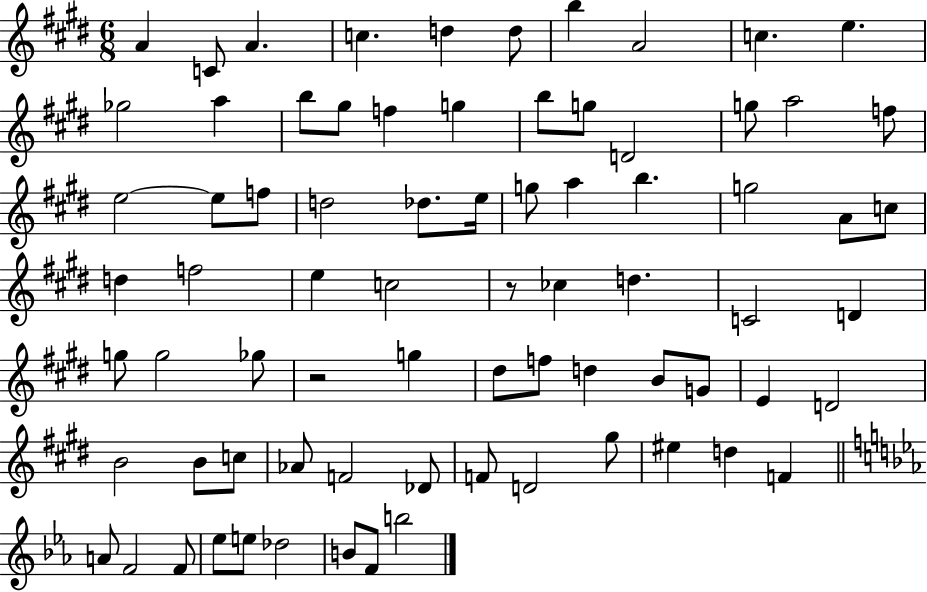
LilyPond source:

{
  \clef treble
  \numericTimeSignature
  \time 6/8
  \key e \major
  a'4 c'8 a'4. | c''4. d''4 d''8 | b''4 a'2 | c''4. e''4. | \break ges''2 a''4 | b''8 gis''8 f''4 g''4 | b''8 g''8 d'2 | g''8 a''2 f''8 | \break e''2~ e''8 f''8 | d''2 des''8. e''16 | g''8 a''4 b''4. | g''2 a'8 c''8 | \break d''4 f''2 | e''4 c''2 | r8 ces''4 d''4. | c'2 d'4 | \break g''8 g''2 ges''8 | r2 g''4 | dis''8 f''8 d''4 b'8 g'8 | e'4 d'2 | \break b'2 b'8 c''8 | aes'8 f'2 des'8 | f'8 d'2 gis''8 | eis''4 d''4 f'4 | \break \bar "||" \break \key c \minor a'8 f'2 f'8 | ees''8 e''8 des''2 | b'8 f'8 b''2 | \bar "|."
}